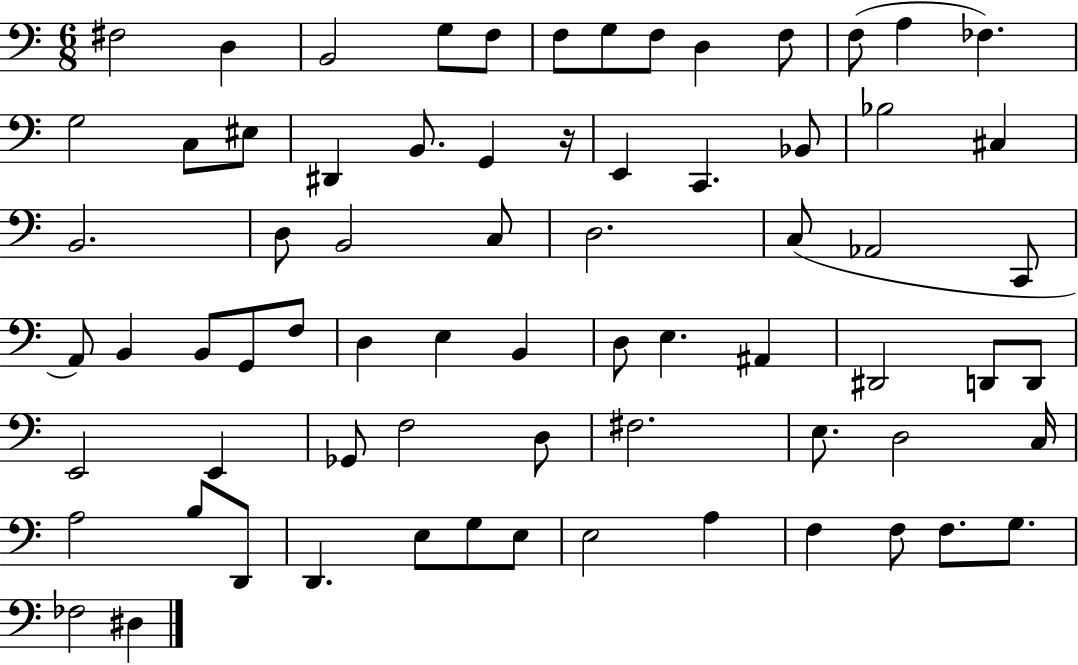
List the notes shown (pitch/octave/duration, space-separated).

F#3/h D3/q B2/h G3/e F3/e F3/e G3/e F3/e D3/q F3/e F3/e A3/q Fb3/q. G3/h C3/e E#3/e D#2/q B2/e. G2/q R/s E2/q C2/q. Bb2/e Bb3/h C#3/q B2/h. D3/e B2/h C3/e D3/h. C3/e Ab2/h C2/e A2/e B2/q B2/e G2/e F3/e D3/q E3/q B2/q D3/e E3/q. A#2/q D#2/h D2/e D2/e E2/h E2/q Gb2/e F3/h D3/e F#3/h. E3/e. D3/h C3/s A3/h B3/e D2/e D2/q. E3/e G3/e E3/e E3/h A3/q F3/q F3/e F3/e. G3/e. Fb3/h D#3/q